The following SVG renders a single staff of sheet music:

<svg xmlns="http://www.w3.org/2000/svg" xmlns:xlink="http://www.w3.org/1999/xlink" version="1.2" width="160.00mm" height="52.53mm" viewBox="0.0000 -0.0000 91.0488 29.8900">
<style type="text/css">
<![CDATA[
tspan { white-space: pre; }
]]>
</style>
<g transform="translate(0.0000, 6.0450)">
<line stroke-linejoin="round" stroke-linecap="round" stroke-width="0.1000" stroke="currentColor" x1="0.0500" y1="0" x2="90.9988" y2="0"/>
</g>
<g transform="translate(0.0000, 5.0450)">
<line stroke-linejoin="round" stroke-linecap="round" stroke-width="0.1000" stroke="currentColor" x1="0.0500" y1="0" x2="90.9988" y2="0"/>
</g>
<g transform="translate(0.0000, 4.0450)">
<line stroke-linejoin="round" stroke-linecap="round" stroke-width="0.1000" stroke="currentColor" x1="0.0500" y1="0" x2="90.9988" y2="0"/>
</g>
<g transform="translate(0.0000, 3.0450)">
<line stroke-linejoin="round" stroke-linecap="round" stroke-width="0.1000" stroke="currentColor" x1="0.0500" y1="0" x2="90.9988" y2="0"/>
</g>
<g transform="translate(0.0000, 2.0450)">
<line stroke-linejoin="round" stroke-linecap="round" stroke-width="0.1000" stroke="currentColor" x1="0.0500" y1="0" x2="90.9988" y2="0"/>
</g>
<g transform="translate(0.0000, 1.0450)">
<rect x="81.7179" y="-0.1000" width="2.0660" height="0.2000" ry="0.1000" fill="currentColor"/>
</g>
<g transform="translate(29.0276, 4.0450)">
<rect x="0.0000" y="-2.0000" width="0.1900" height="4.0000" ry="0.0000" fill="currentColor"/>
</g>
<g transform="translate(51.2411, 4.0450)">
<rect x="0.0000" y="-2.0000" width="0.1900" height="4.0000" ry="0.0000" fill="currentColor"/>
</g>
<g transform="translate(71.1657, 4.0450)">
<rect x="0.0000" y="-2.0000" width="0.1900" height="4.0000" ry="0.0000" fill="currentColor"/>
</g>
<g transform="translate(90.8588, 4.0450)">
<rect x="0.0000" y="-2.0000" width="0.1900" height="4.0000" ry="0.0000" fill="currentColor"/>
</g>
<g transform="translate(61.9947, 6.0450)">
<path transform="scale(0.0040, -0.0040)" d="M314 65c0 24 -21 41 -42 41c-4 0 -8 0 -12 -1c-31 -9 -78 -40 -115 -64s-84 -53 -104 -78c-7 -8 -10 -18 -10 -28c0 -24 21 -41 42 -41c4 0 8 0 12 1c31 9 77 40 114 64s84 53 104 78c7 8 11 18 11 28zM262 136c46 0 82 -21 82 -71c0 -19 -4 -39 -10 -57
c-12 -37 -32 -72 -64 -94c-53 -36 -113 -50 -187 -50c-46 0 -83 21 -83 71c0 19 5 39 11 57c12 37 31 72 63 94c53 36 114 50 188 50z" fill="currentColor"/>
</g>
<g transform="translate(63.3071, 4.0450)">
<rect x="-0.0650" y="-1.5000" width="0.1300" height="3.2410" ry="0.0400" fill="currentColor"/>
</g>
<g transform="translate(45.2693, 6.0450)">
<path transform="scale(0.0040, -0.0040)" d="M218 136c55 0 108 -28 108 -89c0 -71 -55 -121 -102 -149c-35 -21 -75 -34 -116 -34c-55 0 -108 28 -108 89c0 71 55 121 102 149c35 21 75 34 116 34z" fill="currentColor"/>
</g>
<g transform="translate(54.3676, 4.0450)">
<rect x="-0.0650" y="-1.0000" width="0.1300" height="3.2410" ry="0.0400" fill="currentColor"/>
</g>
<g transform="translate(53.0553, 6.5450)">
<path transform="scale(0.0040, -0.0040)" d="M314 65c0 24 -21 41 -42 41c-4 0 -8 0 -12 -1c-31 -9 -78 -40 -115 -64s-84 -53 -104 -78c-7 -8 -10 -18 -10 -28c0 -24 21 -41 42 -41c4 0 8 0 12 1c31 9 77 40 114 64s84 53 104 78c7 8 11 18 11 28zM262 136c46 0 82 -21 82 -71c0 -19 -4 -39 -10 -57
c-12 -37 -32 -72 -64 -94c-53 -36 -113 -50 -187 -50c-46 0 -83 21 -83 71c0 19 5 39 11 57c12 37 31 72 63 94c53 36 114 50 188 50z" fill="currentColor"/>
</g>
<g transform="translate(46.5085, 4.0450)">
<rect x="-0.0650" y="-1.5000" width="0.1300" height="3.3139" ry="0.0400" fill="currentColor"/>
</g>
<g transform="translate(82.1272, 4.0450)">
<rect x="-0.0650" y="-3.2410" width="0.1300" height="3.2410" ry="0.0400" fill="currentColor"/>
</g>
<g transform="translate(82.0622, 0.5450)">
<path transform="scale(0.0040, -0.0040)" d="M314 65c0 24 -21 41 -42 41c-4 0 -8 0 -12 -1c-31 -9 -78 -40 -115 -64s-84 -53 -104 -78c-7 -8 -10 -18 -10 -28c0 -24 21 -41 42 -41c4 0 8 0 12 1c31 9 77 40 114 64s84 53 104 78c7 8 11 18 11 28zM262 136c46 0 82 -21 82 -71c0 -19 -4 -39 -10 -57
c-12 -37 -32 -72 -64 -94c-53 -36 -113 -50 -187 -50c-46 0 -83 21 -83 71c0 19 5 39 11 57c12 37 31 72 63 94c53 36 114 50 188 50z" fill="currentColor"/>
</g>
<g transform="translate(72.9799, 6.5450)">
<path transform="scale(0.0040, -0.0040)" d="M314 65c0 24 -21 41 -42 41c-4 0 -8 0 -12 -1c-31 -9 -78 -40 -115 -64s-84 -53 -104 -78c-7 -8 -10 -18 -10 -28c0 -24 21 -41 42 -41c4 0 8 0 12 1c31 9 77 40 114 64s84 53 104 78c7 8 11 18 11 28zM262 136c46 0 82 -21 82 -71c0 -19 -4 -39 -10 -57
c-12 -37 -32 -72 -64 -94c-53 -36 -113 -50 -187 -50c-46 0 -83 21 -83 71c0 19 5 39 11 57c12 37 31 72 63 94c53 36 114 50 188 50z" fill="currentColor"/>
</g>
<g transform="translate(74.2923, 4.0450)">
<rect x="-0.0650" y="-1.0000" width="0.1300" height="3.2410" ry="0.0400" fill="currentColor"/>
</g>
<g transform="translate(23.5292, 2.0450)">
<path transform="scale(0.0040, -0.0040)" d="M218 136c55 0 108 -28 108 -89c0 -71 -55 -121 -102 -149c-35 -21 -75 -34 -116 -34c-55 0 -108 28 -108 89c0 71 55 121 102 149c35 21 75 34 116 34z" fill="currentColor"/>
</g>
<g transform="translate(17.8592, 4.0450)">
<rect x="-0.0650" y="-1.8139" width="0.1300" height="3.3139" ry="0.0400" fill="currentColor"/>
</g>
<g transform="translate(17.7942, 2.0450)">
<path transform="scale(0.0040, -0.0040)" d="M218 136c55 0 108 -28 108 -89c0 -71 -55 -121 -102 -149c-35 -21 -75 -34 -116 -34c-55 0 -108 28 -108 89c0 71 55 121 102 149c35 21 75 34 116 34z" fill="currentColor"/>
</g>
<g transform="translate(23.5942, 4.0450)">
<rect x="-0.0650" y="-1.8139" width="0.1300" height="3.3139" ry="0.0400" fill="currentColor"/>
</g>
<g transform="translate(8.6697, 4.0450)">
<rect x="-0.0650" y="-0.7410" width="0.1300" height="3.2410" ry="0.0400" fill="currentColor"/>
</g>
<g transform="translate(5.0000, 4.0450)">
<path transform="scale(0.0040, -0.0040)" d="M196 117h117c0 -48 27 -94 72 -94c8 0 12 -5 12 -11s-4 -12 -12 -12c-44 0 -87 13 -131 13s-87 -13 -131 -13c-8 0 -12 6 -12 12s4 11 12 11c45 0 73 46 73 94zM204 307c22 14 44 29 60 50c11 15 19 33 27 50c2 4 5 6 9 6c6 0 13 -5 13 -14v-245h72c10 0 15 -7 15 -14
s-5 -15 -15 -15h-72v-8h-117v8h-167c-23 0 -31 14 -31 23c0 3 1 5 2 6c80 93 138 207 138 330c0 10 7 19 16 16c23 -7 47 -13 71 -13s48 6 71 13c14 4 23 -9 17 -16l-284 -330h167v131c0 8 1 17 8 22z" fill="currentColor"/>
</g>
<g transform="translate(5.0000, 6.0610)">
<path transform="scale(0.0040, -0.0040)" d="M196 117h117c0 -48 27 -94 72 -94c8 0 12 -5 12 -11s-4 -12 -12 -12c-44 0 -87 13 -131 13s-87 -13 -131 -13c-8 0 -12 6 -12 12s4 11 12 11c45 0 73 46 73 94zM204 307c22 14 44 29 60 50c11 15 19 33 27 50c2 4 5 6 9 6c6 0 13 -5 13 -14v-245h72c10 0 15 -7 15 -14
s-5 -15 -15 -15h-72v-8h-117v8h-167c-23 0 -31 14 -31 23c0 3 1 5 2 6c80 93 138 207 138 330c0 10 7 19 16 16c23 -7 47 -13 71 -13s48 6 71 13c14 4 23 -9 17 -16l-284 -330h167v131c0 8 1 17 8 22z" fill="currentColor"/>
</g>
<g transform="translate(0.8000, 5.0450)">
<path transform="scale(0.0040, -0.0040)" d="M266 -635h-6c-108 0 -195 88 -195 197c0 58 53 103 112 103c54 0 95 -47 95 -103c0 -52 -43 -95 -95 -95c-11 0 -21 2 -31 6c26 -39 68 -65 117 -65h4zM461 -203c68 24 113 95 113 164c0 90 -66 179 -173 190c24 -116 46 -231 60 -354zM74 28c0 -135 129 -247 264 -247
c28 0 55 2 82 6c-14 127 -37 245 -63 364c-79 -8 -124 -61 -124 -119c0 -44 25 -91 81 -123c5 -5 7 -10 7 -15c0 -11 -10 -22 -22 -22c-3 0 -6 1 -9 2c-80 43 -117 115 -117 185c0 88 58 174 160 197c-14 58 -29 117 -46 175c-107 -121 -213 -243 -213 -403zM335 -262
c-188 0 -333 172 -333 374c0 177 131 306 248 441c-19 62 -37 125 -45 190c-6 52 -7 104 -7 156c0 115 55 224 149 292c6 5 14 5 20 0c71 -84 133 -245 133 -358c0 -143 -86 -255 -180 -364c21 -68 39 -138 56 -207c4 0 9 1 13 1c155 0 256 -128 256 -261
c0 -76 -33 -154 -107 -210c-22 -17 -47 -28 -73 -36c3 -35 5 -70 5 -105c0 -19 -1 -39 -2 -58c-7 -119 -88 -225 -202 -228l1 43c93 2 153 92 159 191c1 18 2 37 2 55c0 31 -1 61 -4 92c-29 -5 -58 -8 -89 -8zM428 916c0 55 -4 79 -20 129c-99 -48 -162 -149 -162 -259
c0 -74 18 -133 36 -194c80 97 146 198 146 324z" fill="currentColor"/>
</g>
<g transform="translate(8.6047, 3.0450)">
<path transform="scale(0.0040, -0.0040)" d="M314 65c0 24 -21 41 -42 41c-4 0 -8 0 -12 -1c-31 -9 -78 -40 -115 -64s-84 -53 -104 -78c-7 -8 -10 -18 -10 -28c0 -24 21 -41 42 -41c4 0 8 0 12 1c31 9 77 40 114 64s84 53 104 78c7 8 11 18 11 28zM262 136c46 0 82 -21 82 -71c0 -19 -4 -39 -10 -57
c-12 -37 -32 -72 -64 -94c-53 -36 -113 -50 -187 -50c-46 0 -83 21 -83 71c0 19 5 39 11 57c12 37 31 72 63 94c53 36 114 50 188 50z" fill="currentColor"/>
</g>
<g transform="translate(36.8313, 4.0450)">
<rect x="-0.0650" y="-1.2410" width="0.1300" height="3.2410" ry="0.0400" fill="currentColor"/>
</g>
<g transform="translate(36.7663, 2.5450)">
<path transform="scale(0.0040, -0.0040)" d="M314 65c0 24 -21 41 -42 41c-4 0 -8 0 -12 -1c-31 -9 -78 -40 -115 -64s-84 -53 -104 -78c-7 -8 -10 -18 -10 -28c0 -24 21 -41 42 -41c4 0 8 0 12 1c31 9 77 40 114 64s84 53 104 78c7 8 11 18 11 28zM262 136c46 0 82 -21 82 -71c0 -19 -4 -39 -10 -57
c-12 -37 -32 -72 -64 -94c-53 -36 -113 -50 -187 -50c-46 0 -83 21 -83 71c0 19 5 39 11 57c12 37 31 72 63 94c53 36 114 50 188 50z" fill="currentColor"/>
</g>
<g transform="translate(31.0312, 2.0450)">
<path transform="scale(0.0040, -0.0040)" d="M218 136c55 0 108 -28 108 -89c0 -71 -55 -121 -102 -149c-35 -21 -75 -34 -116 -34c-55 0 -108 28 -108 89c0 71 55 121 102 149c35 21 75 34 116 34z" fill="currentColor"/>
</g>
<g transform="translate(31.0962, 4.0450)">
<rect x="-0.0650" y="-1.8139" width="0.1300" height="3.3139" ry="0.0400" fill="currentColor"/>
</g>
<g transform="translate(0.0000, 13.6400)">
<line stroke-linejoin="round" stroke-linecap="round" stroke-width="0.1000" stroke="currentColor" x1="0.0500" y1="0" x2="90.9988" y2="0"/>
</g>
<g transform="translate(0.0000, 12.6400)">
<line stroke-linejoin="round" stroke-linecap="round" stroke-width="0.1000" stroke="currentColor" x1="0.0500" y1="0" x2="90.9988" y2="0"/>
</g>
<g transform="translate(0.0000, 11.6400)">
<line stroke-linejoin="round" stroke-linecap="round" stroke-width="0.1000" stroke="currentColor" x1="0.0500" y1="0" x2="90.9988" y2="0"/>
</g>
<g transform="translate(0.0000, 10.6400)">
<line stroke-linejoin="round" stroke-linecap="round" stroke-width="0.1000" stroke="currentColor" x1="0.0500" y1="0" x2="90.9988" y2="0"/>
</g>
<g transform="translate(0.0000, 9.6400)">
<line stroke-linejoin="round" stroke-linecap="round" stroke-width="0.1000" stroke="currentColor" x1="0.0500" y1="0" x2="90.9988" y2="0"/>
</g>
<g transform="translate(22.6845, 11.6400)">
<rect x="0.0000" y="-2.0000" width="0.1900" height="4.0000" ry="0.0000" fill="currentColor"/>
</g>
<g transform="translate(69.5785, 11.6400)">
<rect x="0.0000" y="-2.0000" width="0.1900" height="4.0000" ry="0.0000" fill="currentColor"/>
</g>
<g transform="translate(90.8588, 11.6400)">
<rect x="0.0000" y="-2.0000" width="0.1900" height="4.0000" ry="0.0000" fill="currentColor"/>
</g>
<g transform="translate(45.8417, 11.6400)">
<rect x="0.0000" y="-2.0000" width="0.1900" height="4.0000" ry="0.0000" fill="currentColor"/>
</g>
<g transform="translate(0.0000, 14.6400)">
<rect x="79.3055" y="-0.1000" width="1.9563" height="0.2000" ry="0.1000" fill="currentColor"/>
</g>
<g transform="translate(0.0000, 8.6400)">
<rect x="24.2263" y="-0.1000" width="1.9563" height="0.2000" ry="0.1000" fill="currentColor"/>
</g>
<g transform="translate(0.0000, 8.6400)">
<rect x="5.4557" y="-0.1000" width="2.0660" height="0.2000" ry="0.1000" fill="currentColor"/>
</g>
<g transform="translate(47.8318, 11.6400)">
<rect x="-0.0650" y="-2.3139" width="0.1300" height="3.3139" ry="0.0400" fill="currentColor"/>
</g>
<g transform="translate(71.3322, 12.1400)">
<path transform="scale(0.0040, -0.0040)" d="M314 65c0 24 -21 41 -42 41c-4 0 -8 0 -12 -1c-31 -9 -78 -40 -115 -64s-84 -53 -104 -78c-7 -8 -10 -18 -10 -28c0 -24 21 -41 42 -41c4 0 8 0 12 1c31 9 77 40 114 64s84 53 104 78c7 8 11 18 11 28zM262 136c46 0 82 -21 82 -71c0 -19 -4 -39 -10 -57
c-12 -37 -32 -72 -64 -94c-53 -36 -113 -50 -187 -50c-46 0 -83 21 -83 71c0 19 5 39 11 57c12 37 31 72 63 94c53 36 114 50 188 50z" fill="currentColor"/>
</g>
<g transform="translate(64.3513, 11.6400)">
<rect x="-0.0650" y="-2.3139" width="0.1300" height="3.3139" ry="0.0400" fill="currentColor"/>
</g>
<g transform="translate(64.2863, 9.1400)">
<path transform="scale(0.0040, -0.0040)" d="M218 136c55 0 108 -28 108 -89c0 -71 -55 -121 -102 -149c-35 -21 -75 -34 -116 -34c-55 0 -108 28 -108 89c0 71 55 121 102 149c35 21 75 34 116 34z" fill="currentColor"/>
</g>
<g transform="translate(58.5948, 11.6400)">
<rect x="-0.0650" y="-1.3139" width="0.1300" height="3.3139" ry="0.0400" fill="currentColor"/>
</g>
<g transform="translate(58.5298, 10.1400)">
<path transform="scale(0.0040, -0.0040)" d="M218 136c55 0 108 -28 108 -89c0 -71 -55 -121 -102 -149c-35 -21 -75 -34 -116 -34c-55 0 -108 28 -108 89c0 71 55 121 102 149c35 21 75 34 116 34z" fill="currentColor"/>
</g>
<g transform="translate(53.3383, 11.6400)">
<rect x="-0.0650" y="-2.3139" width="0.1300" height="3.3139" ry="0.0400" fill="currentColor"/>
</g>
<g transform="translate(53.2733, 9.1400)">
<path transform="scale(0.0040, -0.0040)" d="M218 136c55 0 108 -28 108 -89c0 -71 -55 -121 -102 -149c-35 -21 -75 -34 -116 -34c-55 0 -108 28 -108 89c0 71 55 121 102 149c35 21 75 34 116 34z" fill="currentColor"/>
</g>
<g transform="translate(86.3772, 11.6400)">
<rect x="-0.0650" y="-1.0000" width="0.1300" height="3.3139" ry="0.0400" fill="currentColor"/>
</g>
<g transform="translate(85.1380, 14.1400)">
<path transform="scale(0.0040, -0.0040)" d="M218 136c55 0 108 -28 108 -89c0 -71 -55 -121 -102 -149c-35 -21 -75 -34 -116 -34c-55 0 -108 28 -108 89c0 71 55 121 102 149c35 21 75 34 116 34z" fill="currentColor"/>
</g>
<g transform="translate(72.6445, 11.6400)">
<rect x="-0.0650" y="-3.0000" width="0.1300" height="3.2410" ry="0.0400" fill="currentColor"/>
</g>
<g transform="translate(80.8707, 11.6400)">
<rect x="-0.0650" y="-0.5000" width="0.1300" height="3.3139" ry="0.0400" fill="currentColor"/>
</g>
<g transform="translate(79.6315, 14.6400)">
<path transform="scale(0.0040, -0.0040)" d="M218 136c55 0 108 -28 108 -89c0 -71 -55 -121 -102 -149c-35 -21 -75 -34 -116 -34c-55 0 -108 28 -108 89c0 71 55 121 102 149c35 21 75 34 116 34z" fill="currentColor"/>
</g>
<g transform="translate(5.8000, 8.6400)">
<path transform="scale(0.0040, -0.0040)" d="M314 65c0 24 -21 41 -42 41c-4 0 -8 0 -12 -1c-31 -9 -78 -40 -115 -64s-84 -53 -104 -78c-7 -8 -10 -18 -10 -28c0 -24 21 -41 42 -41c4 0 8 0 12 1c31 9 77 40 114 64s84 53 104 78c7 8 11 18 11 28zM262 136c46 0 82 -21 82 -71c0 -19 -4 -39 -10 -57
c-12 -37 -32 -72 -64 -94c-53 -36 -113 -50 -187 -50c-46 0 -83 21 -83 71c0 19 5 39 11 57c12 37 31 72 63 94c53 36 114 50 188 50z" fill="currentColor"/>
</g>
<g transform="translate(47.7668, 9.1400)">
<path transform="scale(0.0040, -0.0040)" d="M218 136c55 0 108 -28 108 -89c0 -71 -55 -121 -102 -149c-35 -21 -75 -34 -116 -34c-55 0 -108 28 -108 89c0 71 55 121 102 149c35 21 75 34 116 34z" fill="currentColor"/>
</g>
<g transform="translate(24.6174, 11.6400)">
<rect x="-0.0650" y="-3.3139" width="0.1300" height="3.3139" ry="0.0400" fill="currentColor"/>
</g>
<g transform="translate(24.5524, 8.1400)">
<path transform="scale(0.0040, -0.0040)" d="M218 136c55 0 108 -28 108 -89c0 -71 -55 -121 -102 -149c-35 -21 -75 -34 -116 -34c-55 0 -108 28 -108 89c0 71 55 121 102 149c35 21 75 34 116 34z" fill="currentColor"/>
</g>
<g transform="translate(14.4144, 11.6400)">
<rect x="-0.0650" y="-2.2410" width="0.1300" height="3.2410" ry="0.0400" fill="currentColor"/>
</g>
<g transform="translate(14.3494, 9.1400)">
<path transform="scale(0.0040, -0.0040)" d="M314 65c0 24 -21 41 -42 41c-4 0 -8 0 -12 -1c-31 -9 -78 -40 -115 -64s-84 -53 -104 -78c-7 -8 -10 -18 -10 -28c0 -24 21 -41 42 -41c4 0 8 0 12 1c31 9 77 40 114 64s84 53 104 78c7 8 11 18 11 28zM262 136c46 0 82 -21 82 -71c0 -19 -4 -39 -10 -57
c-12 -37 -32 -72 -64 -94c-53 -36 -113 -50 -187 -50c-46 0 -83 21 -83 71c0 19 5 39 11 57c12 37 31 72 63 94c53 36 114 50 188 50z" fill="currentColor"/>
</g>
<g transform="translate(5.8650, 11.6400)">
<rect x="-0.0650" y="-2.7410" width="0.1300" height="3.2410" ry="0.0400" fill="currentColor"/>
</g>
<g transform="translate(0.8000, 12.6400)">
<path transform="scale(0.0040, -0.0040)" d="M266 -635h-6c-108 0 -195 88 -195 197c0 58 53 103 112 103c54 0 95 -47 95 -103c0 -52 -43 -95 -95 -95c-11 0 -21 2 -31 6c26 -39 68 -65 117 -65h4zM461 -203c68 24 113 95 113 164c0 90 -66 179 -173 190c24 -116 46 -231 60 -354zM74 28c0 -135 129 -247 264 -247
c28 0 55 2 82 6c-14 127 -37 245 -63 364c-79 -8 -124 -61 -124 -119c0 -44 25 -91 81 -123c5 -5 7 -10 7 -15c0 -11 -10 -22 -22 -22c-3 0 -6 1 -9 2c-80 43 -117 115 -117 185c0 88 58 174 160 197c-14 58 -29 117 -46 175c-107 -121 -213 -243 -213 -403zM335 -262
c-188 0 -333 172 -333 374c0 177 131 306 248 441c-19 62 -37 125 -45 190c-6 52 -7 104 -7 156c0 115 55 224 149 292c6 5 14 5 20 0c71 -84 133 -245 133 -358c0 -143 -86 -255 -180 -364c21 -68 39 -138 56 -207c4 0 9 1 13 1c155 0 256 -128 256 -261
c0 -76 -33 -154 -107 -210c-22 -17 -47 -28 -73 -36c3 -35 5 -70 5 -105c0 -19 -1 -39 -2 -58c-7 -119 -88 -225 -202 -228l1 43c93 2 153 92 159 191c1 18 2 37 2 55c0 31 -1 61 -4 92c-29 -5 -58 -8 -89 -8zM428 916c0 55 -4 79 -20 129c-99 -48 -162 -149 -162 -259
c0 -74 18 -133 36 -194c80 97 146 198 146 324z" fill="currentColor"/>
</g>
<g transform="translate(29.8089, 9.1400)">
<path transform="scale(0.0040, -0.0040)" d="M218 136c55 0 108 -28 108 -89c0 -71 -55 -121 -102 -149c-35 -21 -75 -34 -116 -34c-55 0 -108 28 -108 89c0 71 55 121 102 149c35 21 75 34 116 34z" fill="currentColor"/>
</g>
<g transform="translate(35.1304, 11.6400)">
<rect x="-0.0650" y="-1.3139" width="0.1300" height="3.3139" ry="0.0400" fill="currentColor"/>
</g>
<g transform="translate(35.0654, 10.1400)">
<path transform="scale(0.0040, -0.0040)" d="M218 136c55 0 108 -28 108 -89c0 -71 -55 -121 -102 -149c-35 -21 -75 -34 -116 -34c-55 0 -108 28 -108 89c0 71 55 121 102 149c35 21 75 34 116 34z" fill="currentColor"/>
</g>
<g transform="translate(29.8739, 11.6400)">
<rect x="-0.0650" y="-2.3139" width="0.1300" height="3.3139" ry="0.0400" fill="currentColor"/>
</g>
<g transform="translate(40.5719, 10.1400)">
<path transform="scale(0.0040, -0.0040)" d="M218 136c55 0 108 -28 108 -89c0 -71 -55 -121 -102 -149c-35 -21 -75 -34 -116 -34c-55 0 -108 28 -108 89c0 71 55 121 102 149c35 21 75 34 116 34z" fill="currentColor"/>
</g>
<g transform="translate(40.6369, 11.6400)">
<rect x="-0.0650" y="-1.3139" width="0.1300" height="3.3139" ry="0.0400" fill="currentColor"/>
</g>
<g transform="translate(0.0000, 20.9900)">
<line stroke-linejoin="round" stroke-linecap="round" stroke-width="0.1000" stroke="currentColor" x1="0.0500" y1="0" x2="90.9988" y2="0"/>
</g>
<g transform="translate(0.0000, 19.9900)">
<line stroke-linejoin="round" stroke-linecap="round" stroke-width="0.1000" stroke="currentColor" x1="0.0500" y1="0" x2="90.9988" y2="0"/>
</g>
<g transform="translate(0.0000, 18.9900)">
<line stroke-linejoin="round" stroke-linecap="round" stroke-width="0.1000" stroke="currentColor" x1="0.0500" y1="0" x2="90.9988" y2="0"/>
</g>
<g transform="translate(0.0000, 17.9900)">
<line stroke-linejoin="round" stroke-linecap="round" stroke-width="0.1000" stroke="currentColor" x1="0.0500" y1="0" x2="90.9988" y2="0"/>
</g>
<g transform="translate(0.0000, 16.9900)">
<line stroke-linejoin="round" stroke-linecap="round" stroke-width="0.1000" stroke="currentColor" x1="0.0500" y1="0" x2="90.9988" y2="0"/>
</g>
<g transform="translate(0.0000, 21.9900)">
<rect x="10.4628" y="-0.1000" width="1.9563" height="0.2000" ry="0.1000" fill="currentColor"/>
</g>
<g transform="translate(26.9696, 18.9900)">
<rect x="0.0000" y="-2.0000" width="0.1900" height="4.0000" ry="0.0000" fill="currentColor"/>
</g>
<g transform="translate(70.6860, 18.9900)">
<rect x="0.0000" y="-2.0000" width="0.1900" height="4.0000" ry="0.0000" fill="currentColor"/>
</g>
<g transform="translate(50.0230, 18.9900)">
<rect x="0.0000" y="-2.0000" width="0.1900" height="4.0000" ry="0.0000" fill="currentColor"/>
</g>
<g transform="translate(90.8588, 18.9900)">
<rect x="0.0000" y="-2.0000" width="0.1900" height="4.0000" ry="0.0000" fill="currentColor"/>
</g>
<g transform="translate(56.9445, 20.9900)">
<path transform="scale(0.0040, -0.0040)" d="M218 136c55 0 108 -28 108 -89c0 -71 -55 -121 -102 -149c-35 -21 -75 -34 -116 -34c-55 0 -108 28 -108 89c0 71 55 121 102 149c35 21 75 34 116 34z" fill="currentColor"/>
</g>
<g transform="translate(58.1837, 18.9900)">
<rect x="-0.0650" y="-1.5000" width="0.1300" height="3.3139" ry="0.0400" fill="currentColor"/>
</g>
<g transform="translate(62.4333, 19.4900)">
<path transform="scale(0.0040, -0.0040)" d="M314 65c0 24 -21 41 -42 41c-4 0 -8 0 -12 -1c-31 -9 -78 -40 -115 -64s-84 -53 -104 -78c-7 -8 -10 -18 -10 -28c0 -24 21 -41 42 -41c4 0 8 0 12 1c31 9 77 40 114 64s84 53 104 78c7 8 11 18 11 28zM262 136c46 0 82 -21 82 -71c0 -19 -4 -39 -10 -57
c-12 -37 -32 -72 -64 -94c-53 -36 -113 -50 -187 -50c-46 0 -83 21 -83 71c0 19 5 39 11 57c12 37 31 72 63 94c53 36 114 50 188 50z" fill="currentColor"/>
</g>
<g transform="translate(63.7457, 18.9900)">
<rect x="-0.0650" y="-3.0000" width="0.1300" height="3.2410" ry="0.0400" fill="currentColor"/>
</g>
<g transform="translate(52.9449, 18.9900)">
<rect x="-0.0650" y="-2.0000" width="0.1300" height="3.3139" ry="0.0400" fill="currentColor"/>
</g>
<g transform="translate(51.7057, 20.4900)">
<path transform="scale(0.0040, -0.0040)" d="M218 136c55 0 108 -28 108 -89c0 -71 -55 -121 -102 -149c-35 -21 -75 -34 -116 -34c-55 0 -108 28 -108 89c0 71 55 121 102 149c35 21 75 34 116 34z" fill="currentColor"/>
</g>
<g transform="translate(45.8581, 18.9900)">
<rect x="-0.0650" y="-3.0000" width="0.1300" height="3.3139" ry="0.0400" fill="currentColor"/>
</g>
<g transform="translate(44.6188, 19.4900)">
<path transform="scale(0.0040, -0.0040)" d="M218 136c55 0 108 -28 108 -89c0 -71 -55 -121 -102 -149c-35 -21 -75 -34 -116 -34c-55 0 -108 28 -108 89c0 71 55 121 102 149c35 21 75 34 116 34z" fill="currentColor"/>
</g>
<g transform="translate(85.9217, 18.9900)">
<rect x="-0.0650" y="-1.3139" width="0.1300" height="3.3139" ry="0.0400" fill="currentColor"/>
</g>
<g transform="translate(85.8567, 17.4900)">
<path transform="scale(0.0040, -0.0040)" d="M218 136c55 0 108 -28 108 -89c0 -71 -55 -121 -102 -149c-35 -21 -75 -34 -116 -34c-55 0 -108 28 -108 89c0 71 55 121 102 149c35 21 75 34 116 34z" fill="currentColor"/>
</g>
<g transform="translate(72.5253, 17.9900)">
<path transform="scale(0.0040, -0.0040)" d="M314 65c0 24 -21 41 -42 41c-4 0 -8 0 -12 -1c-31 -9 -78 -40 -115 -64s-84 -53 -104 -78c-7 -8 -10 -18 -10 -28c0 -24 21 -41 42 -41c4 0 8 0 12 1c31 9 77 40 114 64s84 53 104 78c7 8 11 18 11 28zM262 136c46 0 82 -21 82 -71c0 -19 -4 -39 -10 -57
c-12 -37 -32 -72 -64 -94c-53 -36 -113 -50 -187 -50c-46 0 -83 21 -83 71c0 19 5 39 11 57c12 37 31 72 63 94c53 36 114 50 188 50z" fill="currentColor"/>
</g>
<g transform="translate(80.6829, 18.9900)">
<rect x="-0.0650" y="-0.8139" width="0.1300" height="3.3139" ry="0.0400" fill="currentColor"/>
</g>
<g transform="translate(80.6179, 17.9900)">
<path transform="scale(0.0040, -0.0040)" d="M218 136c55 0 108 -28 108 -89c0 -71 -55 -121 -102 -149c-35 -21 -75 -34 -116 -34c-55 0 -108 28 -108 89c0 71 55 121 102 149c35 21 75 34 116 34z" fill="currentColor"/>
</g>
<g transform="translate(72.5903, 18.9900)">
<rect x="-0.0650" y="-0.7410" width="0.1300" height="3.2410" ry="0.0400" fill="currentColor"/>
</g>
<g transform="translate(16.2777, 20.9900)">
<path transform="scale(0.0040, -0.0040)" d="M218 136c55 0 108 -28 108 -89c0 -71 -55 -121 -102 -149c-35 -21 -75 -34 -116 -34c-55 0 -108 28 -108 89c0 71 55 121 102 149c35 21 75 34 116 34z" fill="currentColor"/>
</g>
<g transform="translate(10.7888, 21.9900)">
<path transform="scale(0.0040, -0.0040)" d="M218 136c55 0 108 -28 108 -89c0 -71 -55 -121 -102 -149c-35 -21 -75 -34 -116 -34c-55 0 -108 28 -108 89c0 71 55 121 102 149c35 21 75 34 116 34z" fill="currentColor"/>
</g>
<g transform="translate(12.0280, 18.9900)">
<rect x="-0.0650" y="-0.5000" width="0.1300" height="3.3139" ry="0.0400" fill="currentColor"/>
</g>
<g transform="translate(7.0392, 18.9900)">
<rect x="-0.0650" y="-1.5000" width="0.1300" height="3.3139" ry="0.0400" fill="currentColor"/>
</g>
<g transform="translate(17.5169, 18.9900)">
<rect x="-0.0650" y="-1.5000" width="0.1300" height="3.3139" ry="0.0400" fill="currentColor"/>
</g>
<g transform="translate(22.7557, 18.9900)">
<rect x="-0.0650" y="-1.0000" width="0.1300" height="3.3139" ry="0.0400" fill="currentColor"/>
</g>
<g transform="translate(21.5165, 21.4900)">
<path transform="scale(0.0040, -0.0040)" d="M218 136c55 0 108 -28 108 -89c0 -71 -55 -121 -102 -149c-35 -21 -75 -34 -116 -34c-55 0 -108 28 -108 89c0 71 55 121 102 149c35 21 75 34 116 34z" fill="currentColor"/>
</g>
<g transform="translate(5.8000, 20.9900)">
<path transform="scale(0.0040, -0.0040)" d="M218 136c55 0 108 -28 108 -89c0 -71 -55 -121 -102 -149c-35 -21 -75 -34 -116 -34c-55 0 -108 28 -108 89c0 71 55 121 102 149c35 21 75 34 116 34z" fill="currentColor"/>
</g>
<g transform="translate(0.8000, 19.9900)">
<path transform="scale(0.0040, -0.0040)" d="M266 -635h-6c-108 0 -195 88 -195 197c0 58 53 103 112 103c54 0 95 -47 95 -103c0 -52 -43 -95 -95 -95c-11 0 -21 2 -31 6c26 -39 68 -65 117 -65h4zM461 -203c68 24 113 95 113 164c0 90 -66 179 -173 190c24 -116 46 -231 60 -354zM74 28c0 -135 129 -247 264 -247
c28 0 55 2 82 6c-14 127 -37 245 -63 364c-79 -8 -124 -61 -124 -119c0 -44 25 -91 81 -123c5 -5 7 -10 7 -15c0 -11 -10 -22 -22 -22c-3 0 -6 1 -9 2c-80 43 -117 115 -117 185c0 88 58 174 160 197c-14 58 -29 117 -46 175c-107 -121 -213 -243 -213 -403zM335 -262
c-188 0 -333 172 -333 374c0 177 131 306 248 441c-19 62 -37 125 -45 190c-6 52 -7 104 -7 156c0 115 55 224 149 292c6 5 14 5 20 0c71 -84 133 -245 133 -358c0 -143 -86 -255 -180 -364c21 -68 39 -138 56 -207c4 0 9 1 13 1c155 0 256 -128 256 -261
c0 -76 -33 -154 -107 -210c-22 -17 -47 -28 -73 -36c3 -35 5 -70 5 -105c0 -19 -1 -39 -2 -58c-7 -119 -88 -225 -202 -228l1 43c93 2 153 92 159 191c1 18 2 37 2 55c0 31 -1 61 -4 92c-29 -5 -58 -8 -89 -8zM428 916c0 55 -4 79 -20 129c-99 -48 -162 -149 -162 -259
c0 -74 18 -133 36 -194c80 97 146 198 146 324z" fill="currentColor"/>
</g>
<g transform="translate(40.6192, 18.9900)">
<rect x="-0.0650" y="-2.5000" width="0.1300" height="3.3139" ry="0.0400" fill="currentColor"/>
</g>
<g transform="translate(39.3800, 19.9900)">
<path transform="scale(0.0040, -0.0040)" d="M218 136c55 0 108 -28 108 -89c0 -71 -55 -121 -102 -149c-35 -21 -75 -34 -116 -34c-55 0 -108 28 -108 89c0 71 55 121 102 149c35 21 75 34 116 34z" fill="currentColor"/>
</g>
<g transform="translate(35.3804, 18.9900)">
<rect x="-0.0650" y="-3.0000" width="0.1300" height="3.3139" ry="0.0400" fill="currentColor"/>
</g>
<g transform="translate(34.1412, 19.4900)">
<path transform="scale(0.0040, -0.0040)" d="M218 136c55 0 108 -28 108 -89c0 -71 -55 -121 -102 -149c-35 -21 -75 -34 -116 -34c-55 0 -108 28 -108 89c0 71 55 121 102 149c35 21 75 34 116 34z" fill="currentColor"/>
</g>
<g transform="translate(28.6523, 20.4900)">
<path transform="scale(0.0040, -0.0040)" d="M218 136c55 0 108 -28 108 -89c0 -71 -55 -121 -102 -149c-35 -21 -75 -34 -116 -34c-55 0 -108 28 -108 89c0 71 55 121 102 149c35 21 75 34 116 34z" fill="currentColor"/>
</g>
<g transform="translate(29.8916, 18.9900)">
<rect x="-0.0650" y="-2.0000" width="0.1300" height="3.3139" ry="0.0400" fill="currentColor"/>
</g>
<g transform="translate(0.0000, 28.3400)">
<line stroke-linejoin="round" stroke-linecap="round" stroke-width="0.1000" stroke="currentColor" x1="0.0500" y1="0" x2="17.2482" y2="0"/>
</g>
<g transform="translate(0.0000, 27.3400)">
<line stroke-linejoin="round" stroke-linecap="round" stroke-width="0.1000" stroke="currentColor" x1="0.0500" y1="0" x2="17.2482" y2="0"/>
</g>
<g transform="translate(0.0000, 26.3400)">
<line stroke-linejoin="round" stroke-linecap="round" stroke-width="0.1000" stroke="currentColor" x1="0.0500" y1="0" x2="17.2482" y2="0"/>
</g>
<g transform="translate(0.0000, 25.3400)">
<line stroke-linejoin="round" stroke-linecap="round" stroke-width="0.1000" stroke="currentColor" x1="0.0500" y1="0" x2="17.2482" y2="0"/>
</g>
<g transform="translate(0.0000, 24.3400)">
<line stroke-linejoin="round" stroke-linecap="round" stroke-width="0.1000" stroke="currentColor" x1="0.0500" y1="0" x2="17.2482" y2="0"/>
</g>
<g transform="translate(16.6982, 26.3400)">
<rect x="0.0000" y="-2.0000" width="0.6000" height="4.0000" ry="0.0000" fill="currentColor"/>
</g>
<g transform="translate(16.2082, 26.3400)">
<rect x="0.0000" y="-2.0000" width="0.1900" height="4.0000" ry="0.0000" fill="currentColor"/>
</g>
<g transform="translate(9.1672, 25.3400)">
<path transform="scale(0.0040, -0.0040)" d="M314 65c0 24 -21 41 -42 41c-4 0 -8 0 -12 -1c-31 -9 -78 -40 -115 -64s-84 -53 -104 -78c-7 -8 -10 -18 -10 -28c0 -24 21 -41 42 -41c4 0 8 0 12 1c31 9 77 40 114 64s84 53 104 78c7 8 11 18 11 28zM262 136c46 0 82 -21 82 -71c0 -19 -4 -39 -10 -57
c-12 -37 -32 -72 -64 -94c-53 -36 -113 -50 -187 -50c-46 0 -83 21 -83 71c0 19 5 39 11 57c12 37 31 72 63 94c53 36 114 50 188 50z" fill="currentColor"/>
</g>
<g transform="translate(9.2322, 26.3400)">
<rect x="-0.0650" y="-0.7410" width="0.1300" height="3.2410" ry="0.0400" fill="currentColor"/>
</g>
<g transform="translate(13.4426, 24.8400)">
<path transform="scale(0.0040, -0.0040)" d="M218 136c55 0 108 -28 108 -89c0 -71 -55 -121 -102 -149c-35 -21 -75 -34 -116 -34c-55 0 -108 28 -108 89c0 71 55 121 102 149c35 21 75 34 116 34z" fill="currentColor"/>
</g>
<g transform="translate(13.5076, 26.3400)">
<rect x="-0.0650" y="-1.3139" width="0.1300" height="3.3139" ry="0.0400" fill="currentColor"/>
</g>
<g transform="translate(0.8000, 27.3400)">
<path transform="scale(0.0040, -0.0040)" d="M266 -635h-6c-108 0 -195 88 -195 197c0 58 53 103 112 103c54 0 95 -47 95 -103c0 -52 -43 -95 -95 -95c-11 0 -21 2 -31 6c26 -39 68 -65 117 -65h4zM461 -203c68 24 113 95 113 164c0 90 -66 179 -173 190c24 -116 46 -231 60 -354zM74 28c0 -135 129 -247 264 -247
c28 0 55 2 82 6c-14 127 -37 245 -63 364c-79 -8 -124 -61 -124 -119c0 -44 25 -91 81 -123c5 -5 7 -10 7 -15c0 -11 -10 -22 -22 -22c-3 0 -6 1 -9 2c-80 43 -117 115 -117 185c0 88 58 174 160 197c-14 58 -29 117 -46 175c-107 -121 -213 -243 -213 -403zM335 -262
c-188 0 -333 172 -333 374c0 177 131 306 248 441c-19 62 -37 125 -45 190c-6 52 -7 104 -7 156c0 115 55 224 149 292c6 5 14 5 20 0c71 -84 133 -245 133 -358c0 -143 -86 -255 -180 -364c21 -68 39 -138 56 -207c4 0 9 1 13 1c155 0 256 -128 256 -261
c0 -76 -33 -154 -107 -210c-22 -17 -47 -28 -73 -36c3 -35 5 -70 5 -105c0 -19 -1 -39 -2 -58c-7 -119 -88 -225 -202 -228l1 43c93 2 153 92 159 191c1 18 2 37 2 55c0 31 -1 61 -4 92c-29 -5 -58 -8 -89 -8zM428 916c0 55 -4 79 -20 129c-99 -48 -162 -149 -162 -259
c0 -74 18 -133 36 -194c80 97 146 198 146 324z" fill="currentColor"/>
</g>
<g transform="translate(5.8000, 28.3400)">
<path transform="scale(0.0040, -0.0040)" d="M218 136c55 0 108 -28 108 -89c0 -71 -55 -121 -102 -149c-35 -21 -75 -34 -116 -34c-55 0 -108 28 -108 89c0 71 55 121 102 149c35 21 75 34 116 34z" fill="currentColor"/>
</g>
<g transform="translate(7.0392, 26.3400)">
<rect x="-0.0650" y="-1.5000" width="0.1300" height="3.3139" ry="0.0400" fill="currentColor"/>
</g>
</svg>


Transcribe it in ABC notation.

X:1
T:
M:4/4
L:1/8
K:C
d4 f2 f2 | f2 e4 E2 | D4 E4 | D4 b4 |
a4 g4 | b2 g2 e2 e2 | g2 g2 e2 g2 | A4 C2 D2 |
E2 C2 E2 D2 | F2 A2 G2 A2 | F2 E2 A4 | d4 d2 e2 |
E2 d4 e2 |]